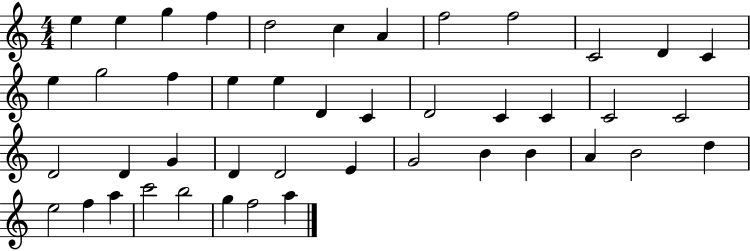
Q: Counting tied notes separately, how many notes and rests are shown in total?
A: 44